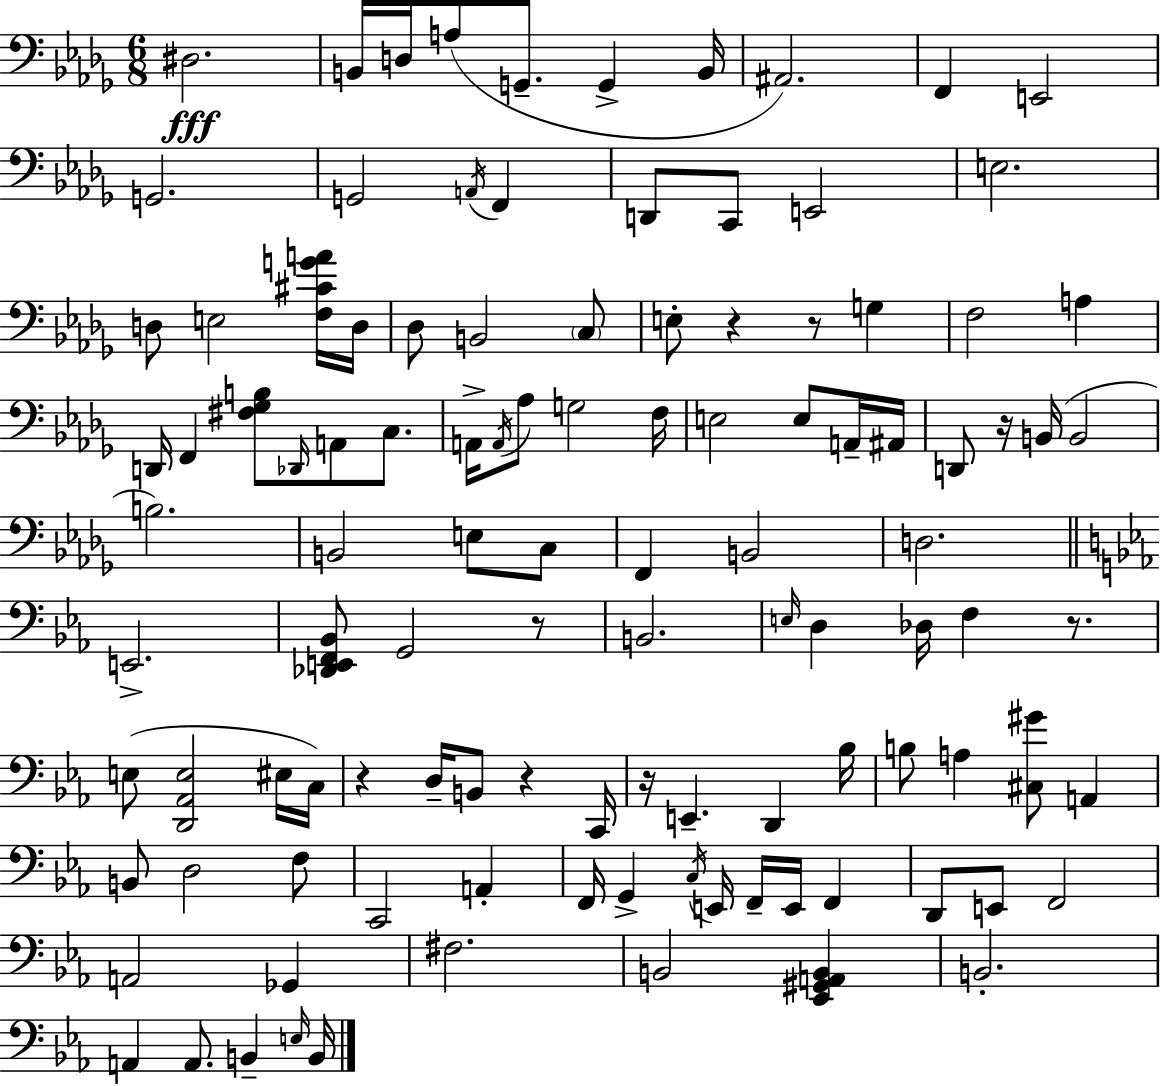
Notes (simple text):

D#3/h. B2/s D3/s A3/e G2/e. G2/q B2/s A#2/h. F2/q E2/h G2/h. G2/h {A2/s} F2/q D2/e C2/e E2/h E3/h. D3/e E3/h [F3,C#4,G4,A4]/s D3/s Db3/e B2/h C3/e E3/e R/q R/e G3/q F3/h A3/q D2/s F2/q [F#3,Gb3,B3]/e {Db2/s} A2/e C3/e. A2/s {A2/s} Ab3/e G3/h F3/s E3/h E3/e A2/s A#2/s D2/e R/s B2/s B2/h B3/h. B2/h E3/e C3/e F2/q B2/h D3/h. E2/h. [Db2,E2,F2,Bb2]/e G2/h R/e B2/h. {E3/s} D3/q Db3/s F3/q R/e. E3/e [D2,Ab2,E3]/h E#3/s C3/s R/q D3/s B2/e R/q C2/s R/s E2/q. D2/q Bb3/s B3/e A3/q [C#3,G#4]/e A2/q B2/e D3/h F3/e C2/h A2/q F2/s G2/q {C3/s} E2/s F2/s E2/s F2/q D2/e E2/e F2/h A2/h Gb2/q F#3/h. B2/h [Eb2,G#2,A2,B2]/q B2/h. A2/q A2/e. B2/q {E3/s} B2/s